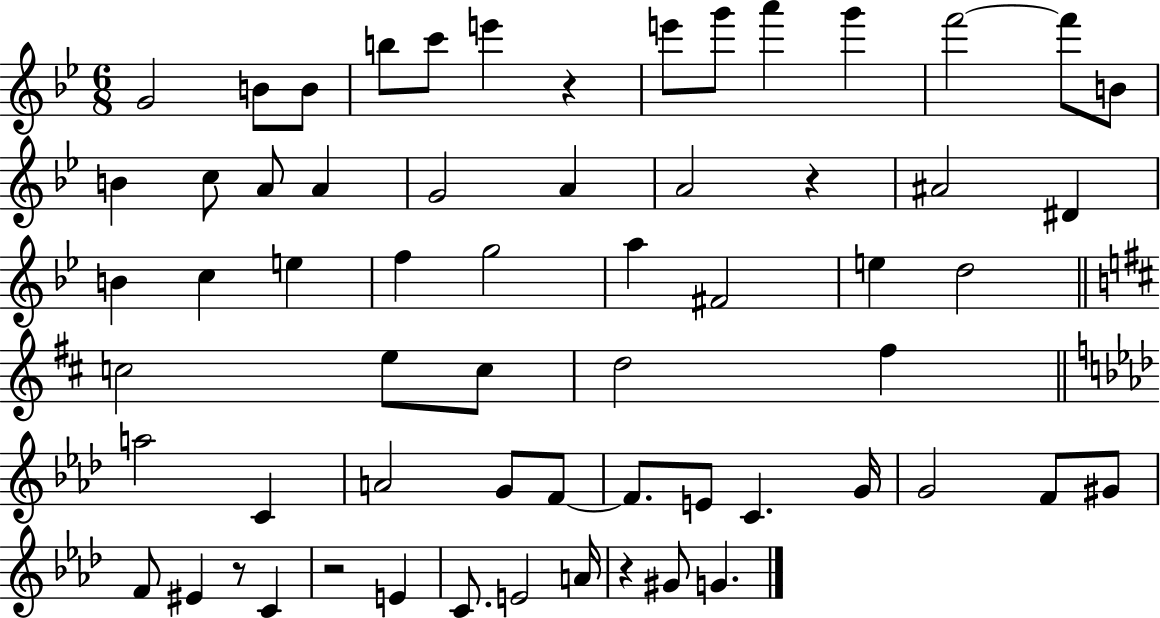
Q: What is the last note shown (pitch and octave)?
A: G4